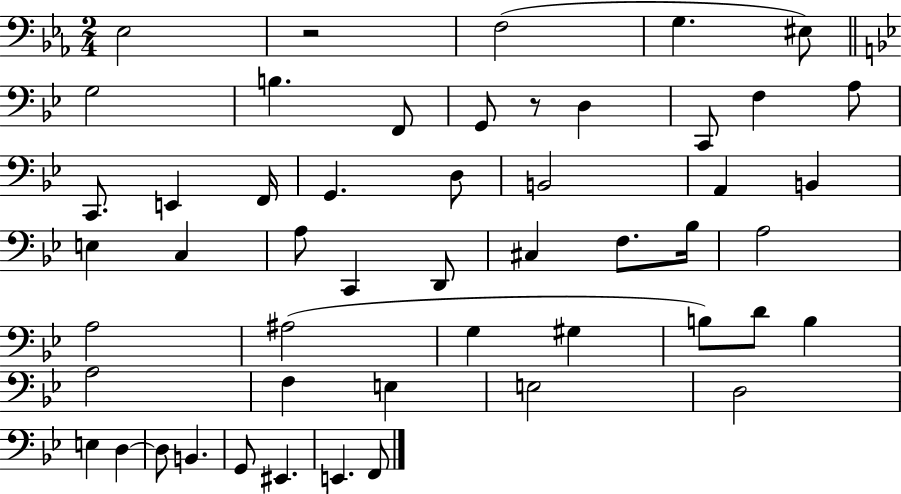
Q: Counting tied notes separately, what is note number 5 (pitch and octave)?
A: G3